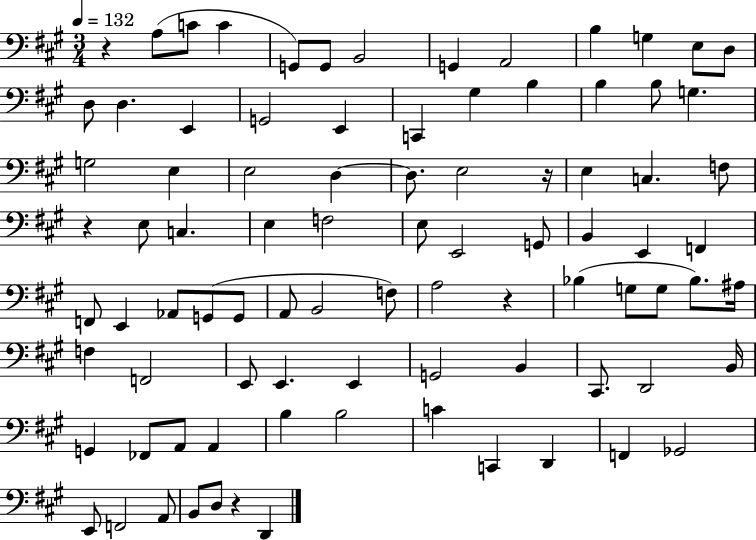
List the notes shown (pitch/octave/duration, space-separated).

R/q A3/e C4/e C4/q G2/e G2/e B2/h G2/q A2/h B3/q G3/q E3/e D3/e D3/e D3/q. E2/q G2/h E2/q C2/q G#3/q B3/q B3/q B3/e G3/q. G3/h E3/q E3/h D3/q D3/e. E3/h R/s E3/q C3/q. F3/e R/q E3/e C3/q. E3/q F3/h E3/e E2/h G2/e B2/q E2/q F2/q F2/e E2/q Ab2/e G2/e G2/e A2/e B2/h F3/e A3/h R/q Bb3/q G3/e G3/e Bb3/e. A#3/s F3/q F2/h E2/e E2/q. E2/q G2/h B2/q C#2/e. D2/h B2/s G2/q Fb2/e A2/e A2/q B3/q B3/h C4/q C2/q D2/q F2/q Gb2/h E2/e F2/h A2/e B2/e D3/e R/q D2/q